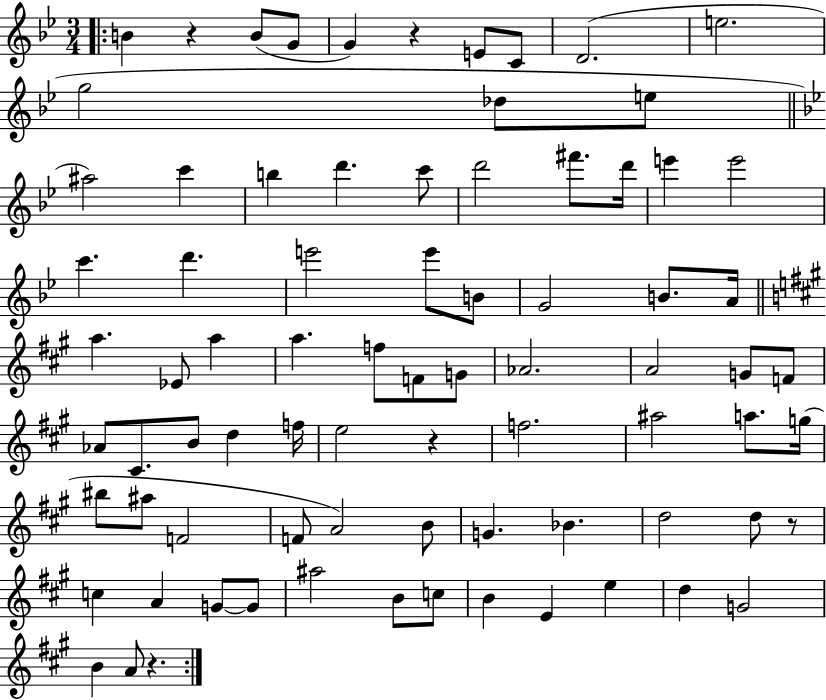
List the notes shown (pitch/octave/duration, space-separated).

B4/q R/q B4/e G4/e G4/q R/q E4/e C4/e D4/h. E5/h. G5/h Db5/e E5/e A#5/h C6/q B5/q D6/q. C6/e D6/h F#6/e. D6/s E6/q E6/h C6/q. D6/q. E6/h E6/e B4/e G4/h B4/e. A4/s A5/q. Eb4/e A5/q A5/q. F5/e F4/e G4/e Ab4/h. A4/h G4/e F4/e Ab4/e C#4/e. B4/e D5/q F5/s E5/h R/q F5/h. A#5/h A5/e. G5/s B#5/e A#5/e F4/h F4/e A4/h B4/e G4/q. Bb4/q. D5/h D5/e R/e C5/q A4/q G4/e G4/e A#5/h B4/e C5/e B4/q E4/q E5/q D5/q G4/h B4/q A4/e R/q.